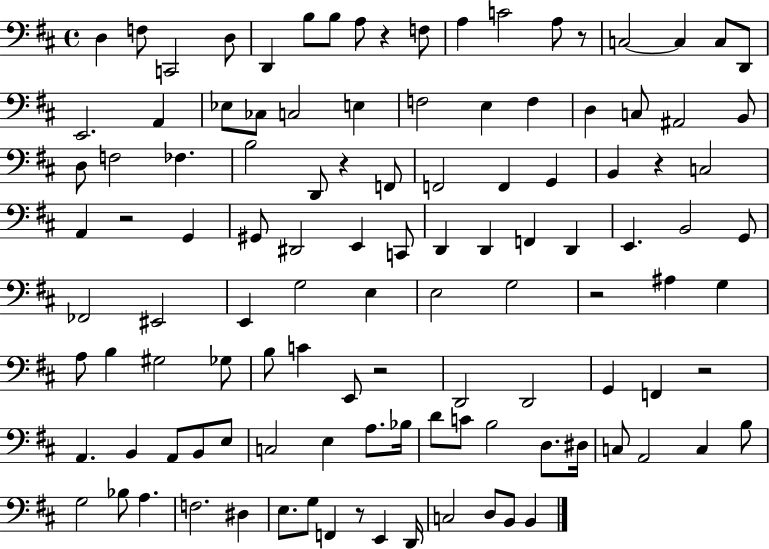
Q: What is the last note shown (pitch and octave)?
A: B2